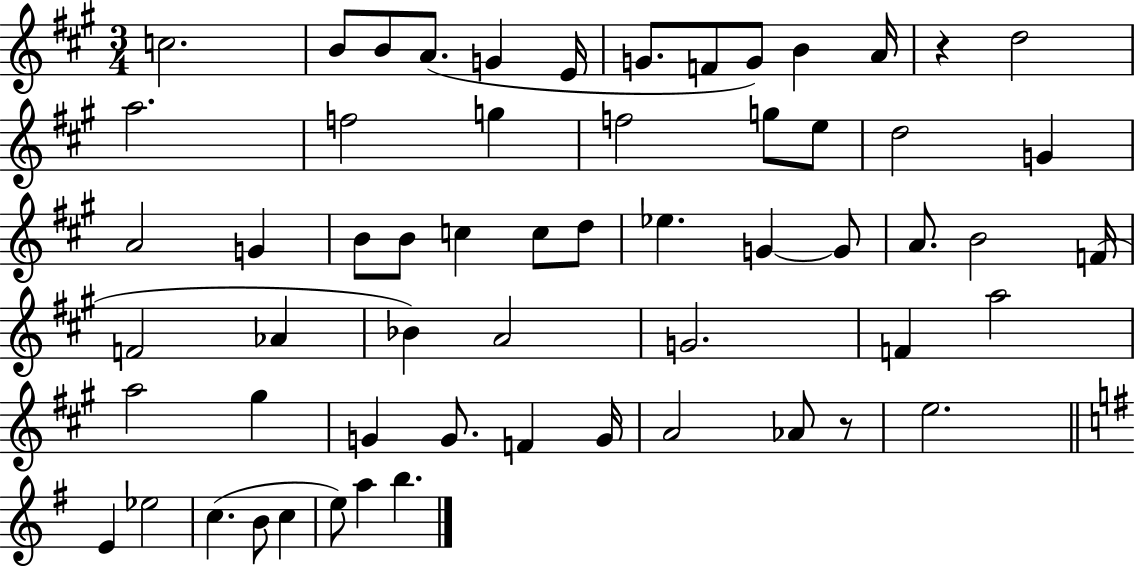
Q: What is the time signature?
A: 3/4